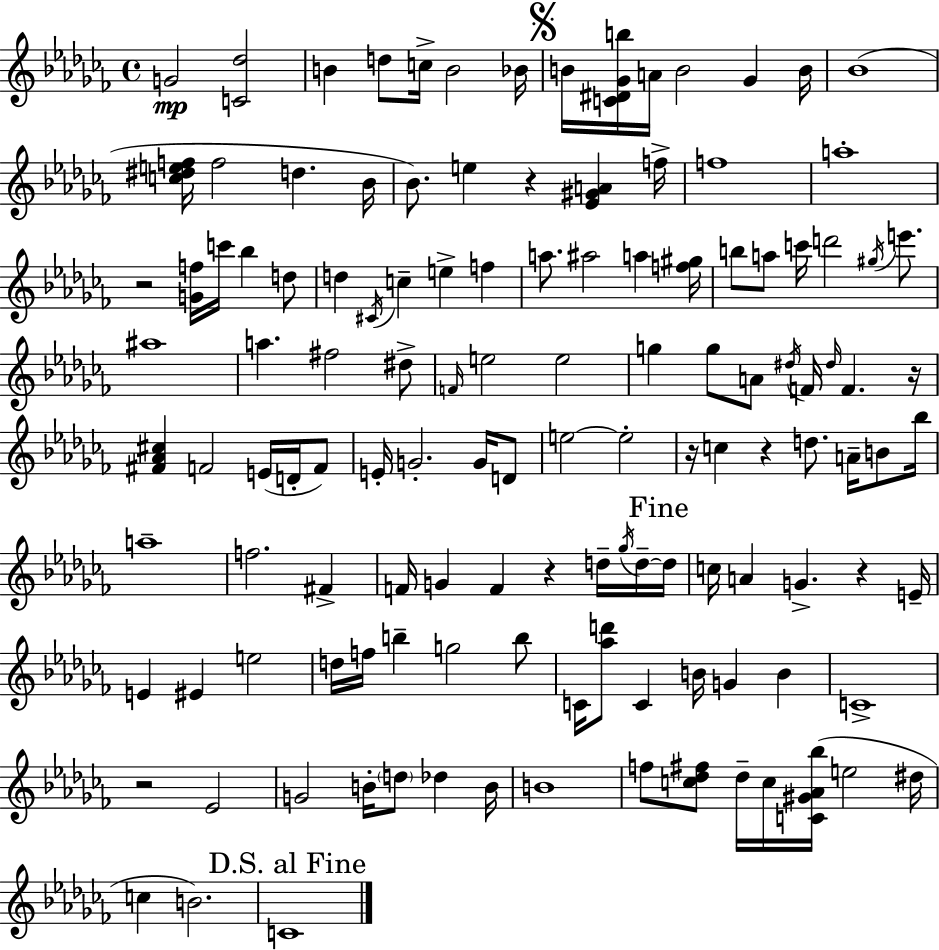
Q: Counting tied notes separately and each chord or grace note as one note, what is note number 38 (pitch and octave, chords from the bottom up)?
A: B5